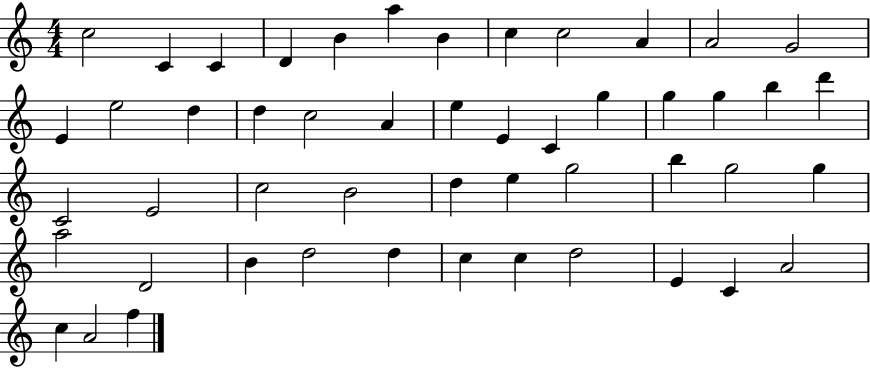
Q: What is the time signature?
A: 4/4